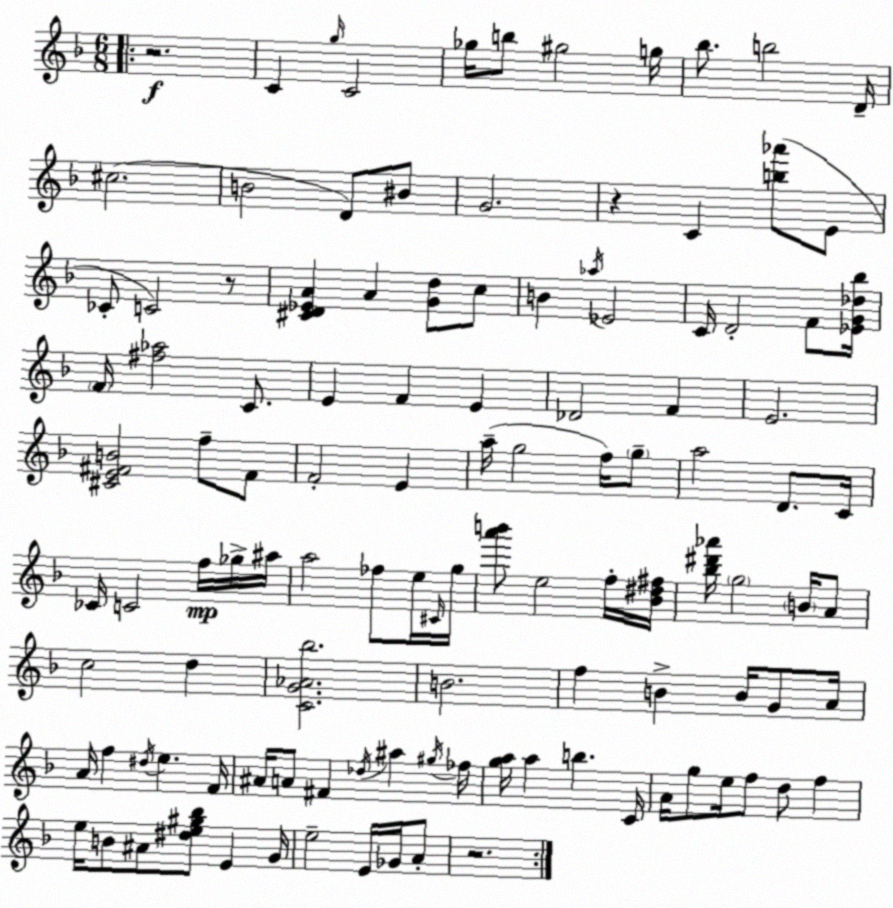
X:1
T:
M:6/8
L:1/8
K:F
|: !f!z6 | C2 {g/2} C4 | _g/2 =b ^g4 =g/2 | b3/2 =b4 !tenuto!D/2 |
(^c6 | =B4 D) ^B | G6 | z2 C2 ([=b_a'] E |
._C =C4) z | [^CD_EA]2 A2 [Gd] =c | =B2 {/_a/2} _E4 | C/2 .D4 F [_EG_db]/2 |
F/2 [^f_a]4 C3/2 | E2 F2 E2 | _D4 F2 | E6 |
[^CE^F=B]4 !tenuto!=f ^F | .F4 E2 | (!tenuto!a/2 g4 f/2) !tenuto!g | a4 D3/2 C/2 |
_C/2 =C4 !mp!f/2 !accent!_g/2 ^a/2 | a4 _f e/2 {^C/2} g/2 | [a'=b'] e4 .f/2 [_B^d^f]/2 | [b^d'_a']/2 g4 =B/2 =A |
c4 d2 | [CG_Ab]6 | =B6 | f2 !accent!=B2 =B/2 G A/2 |
A/2 f2 {/^d/2} e3 F/2 | ^A/2 =A ^F2 {/_d/2} ^a2 {/^g/2} _f/2 | [ga]/2 a2 =b3 C/2 | A/2 g e/2 f d f2 |
e/2 =B ^A [^de^g_b] E2 =G/2 | !tenuto!e4 E/2 _G/2 .A | z6 :|